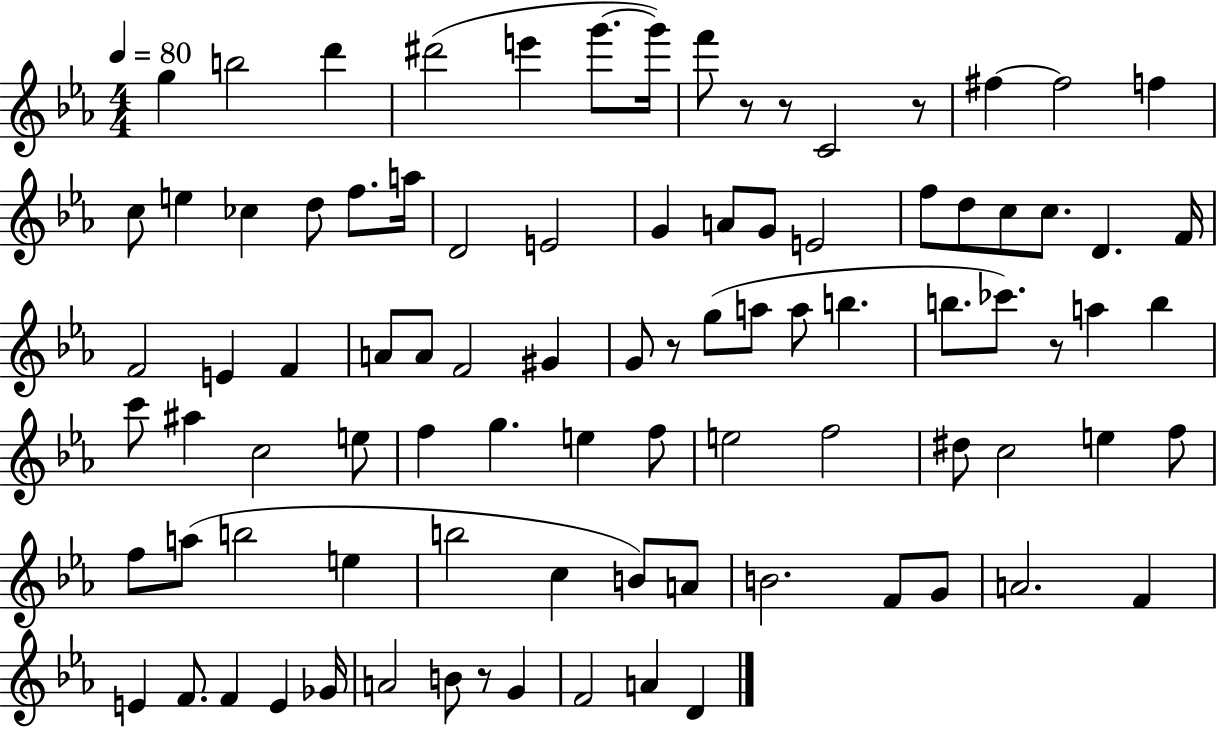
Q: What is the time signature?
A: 4/4